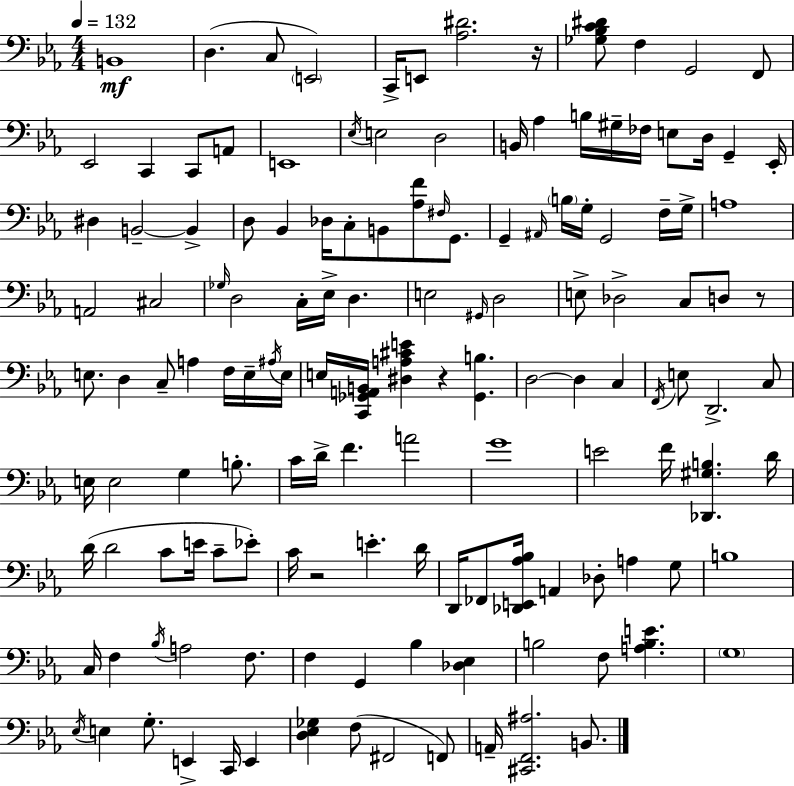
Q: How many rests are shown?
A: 4